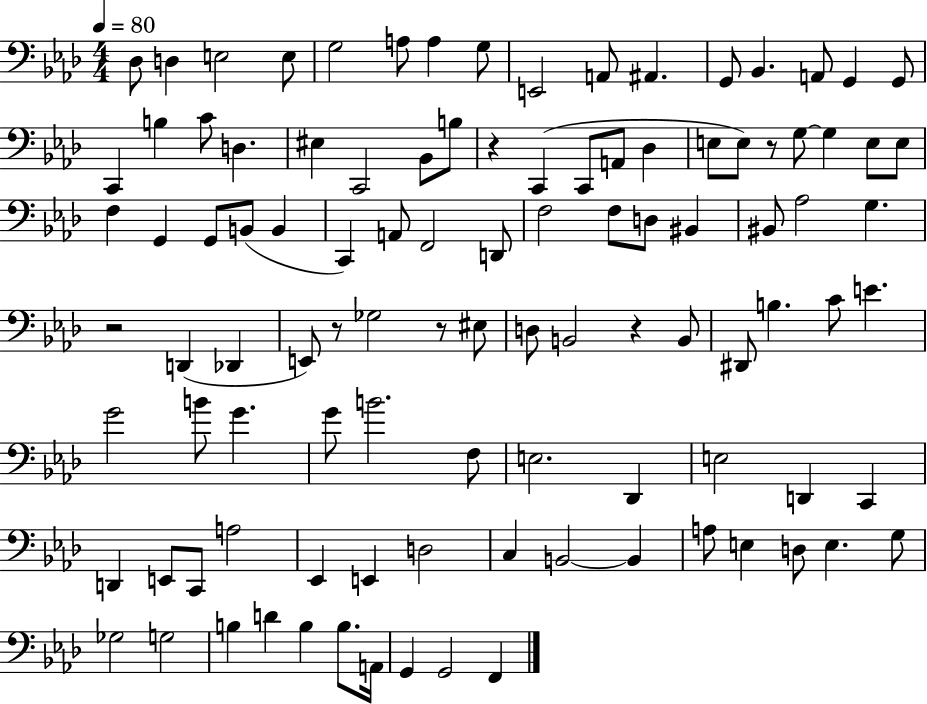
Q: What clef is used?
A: bass